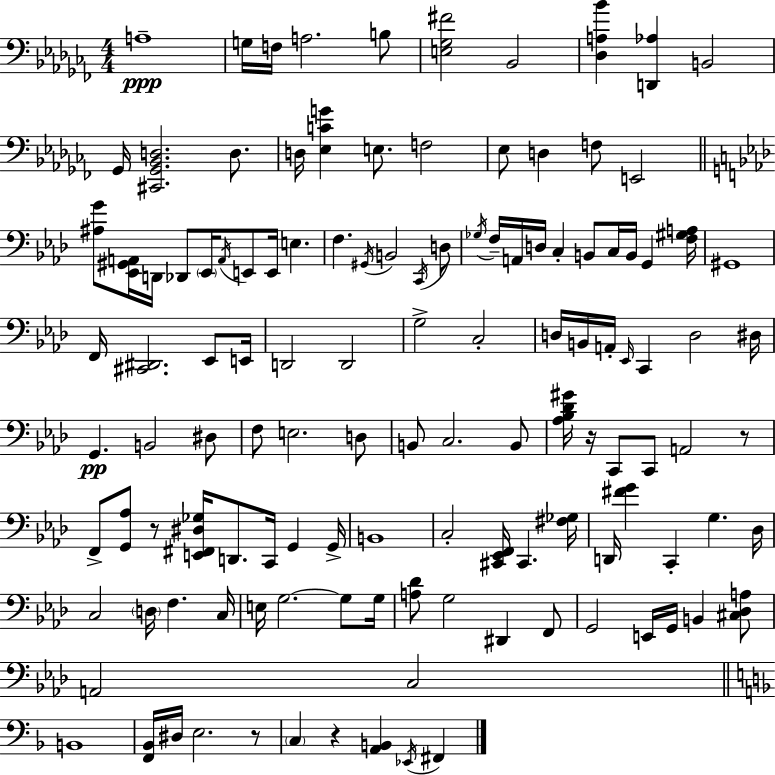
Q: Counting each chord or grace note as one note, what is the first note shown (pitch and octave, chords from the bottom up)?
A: A3